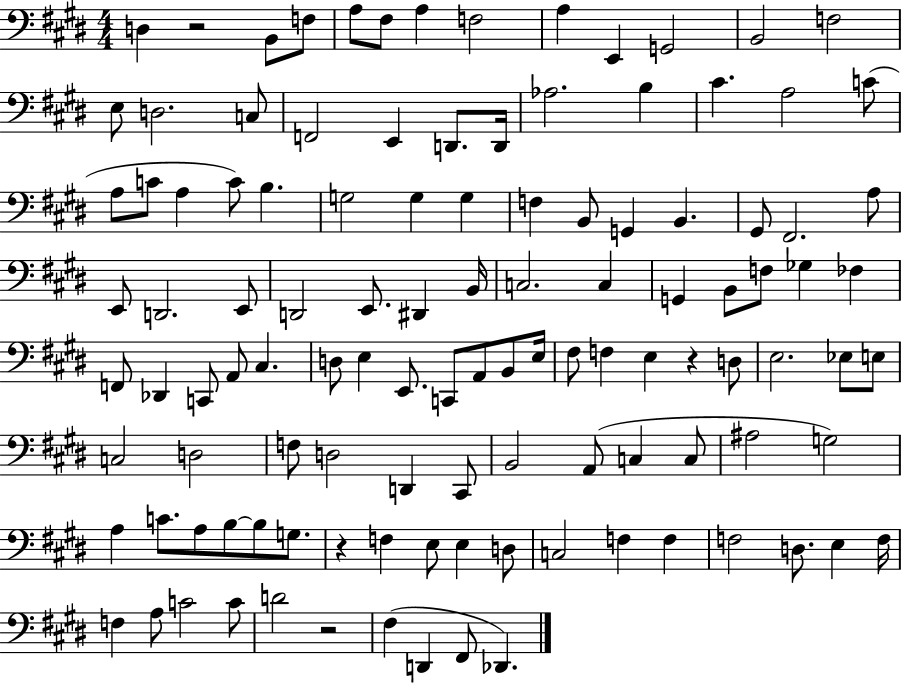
{
  \clef bass
  \numericTimeSignature
  \time 4/4
  \key e \major
  d4 r2 b,8 f8 | a8 fis8 a4 f2 | a4 e,4 g,2 | b,2 f2 | \break e8 d2. c8 | f,2 e,4 d,8. d,16 | aes2. b4 | cis'4. a2 c'8( | \break a8 c'8 a4 c'8) b4. | g2 g4 g4 | f4 b,8 g,4 b,4. | gis,8 fis,2. a8 | \break e,8 d,2. e,8 | d,2 e,8. dis,4 b,16 | c2. c4 | g,4 b,8 f8 ges4 fes4 | \break f,8 des,4 c,8 a,8 cis4. | d8 e4 e,8. c,8 a,8 b,8 e16 | fis8 f4 e4 r4 d8 | e2. ees8 e8 | \break c2 d2 | f8 d2 d,4 cis,8 | b,2 a,8( c4 c8 | ais2 g2) | \break a4 c'8. a8 b8~ b8 g8. | r4 f4 e8 e4 d8 | c2 f4 f4 | f2 d8. e4 f16 | \break f4 a8 c'2 c'8 | d'2 r2 | fis4( d,4 fis,8 des,4.) | \bar "|."
}